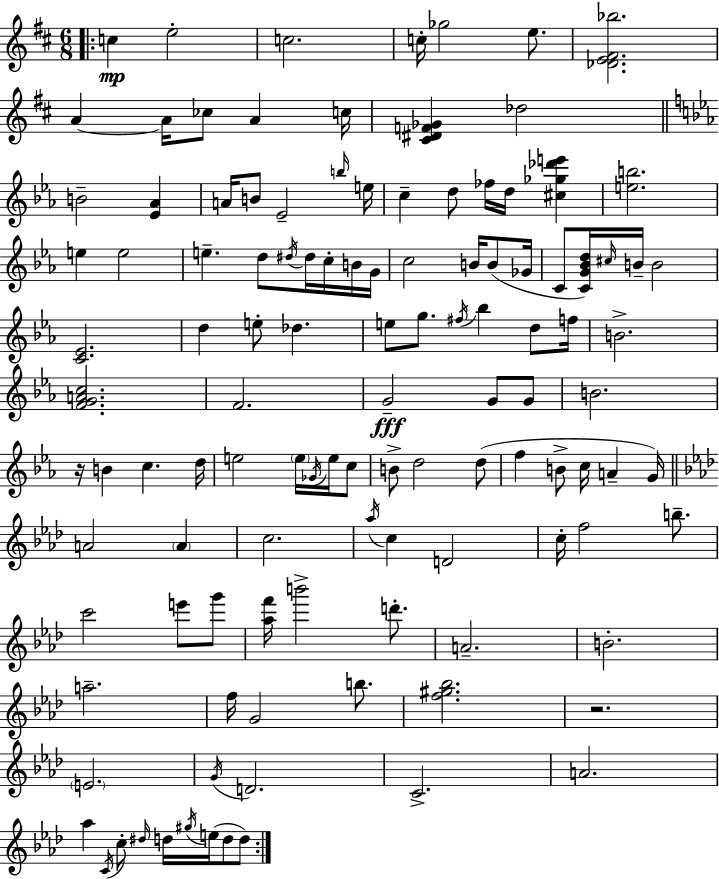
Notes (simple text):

C5/q E5/h C5/h. C5/s Gb5/h E5/e. [Db4,E4,F#4,Bb5]/h. A4/q A4/s Cb5/e A4/q C5/s [C#4,D#4,F4,Gb4]/q Db5/h B4/h [Eb4,Ab4]/q A4/s B4/e Eb4/h {B5/s} E5/s C5/q D5/e Fb5/s D5/s [C#5,Gb5,Db6,E6]/q [E5,B5]/h. E5/q E5/h E5/q. D5/e {D#5/s} D#5/s C5/s B4/s G4/s C5/h B4/s B4/e Gb4/s C4/e [C4,G4,Bb4,D5]/s {C#5/s} B4/s B4/h [C4,Eb4]/h. D5/q E5/e Db5/q. E5/e G5/e. {F#5/s} Bb5/q D5/e F5/s B4/h. [F4,G4,A4,C5]/h. F4/h. G4/h G4/e G4/e B4/h. R/s B4/q C5/q. D5/s E5/h E5/s {Gb4/s} E5/s C5/e B4/e D5/h D5/e F5/q B4/e C5/s A4/q G4/s A4/h A4/q C5/h. {Ab5/s} C5/q D4/h C5/s F5/h B5/e. C6/h E6/e G6/e [Ab5,F6]/s B6/h D6/e. A4/h. B4/h. A5/h. F5/s G4/h B5/e. [F5,G#5,Bb5]/h. R/h. E4/h. {G4/s} D4/h. C4/h. A4/h. Ab5/q {C4/s} C5/e {D#5/s} D5/s {G#5/s} E5/s D5/e D5/e